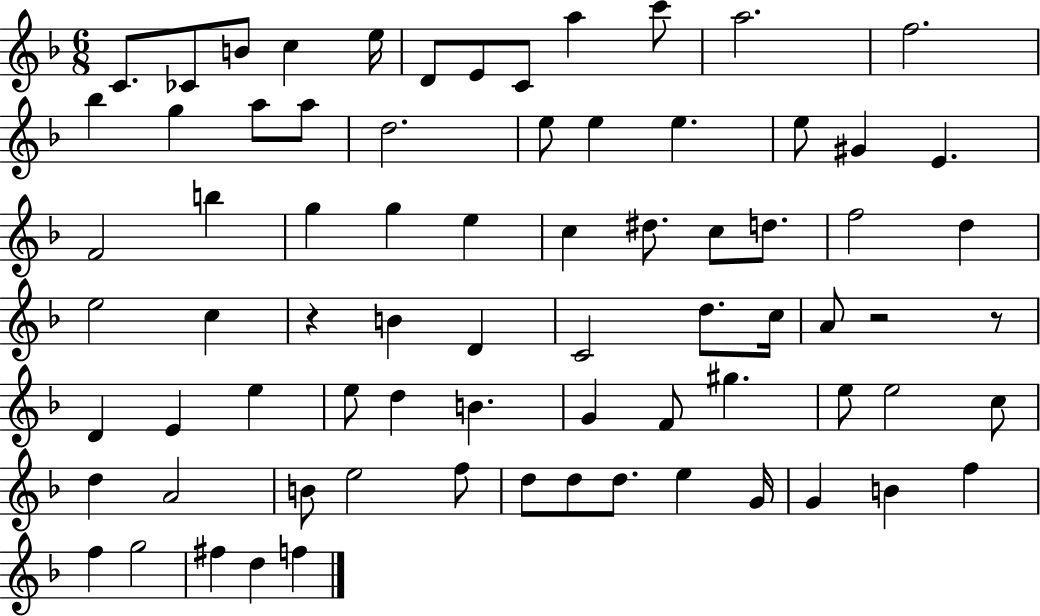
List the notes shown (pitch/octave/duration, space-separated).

C4/e. Cb4/e B4/e C5/q E5/s D4/e E4/e C4/e A5/q C6/e A5/h. F5/h. Bb5/q G5/q A5/e A5/e D5/h. E5/e E5/q E5/q. E5/e G#4/q E4/q. F4/h B5/q G5/q G5/q E5/q C5/q D#5/e. C5/e D5/e. F5/h D5/q E5/h C5/q R/q B4/q D4/q C4/h D5/e. C5/s A4/e R/h R/e D4/q E4/q E5/q E5/e D5/q B4/q. G4/q F4/e G#5/q. E5/e E5/h C5/e D5/q A4/h B4/e E5/h F5/e D5/e D5/e D5/e. E5/q G4/s G4/q B4/q F5/q F5/q G5/h F#5/q D5/q F5/q